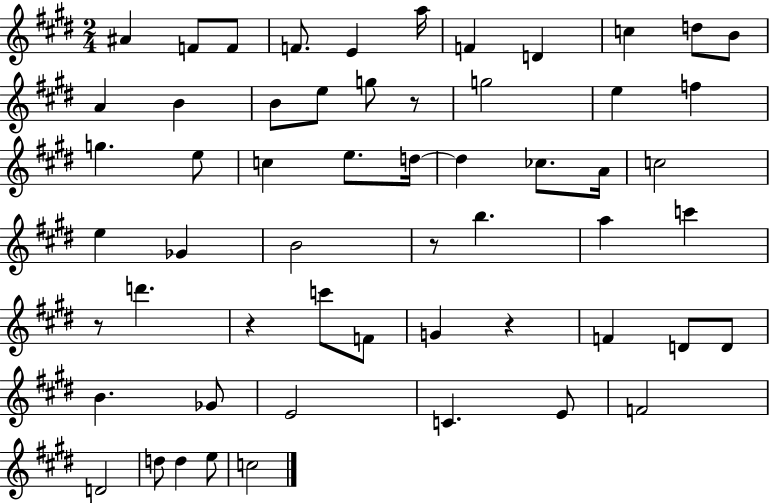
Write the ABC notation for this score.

X:1
T:
M:2/4
L:1/8
K:E
^A2 =F =F | =F3/2 E2 a/2 | =F2 =D2 | =c2 =d B |
A2 B2 | B e =g z | =g4 | e2 =f2 |
=g3 e | =c2 e3/2 =d/2- | =d2 _c3/2 A/2 | =c4 |
e2 _G2 | B4 | z b3 | a2 =c'2 |
z =d'3 | z2 =c' =F | =G2 z2 | =F2 =D =D |
B3 _G | E4 | =C3 E | =F4 |
=D4 | =d =d2 e | =c4 |]